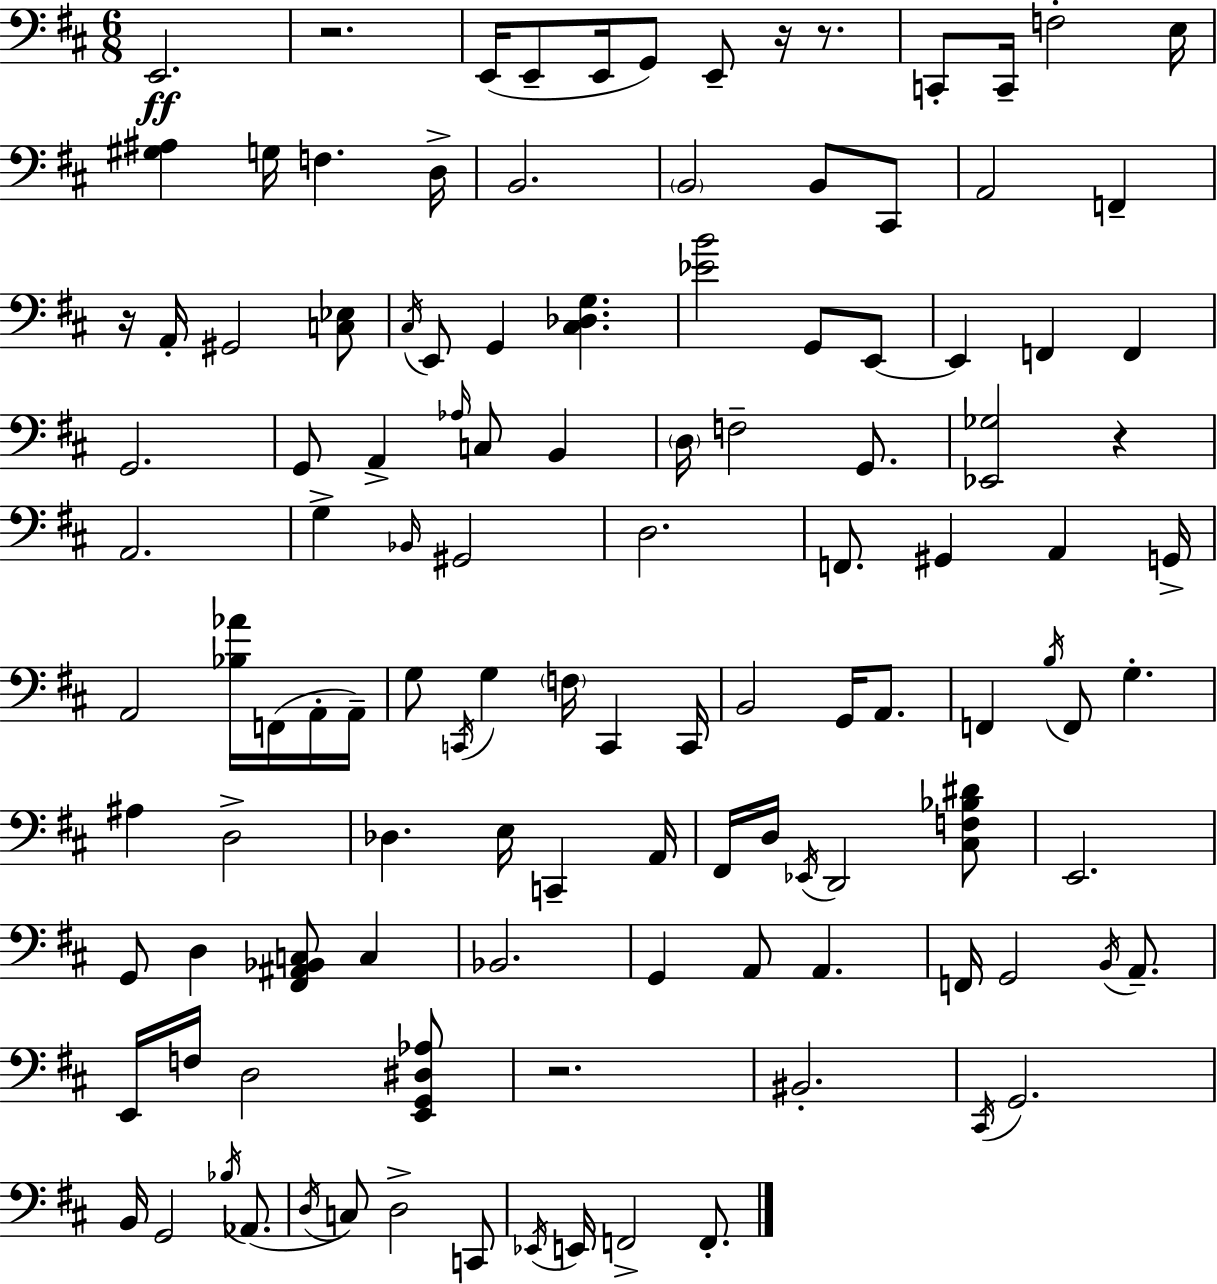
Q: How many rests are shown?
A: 6